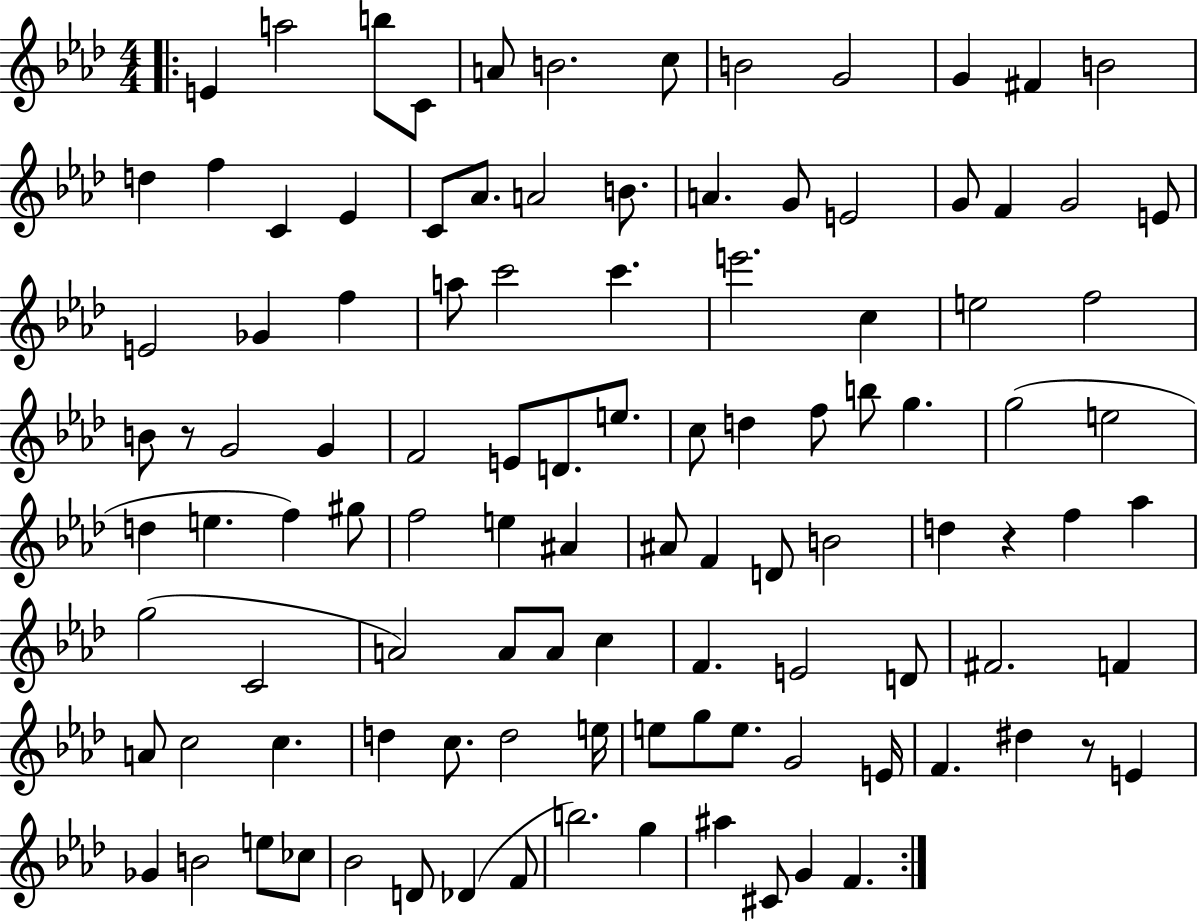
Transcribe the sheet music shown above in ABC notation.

X:1
T:
M:4/4
L:1/8
K:Ab
|: =E2 =a4 =b C | =A =B6 c | =B4 G4 | G2 ^F2 =B4 |
=d2 f2 C2 E2 | C A3/2 =A4 =B3/2 | =A3 G =E4 | G F2 G4 =E |
=E4 _G2 f2 | =a c'4 c'3 | =e'6 c2 | =e4 f4 |
=B z G4 G2 | F4 =E =D3/2 =e3/2 | c =d2 f =b g3 | (g4 =e4 |
=d2 =e3 f2) ^g | f4 =e2 ^A2 | ^A F2 =D =B4 | =d2 z2 f2 a2 |
(g4 C4 | =A4) =A =A c2 | F3 =E4 =D | ^F6 =F2 |
=A c4 c3 | =d2 c3/2 =d4 =e/2 | =e g =e3/2 G4 =E/2 | F3 ^d2 z =E2 |
_G2 =B4 =e _c | B4 =D (_D2 F | =b6) g2 | ^a2 ^C G2 F3 :|